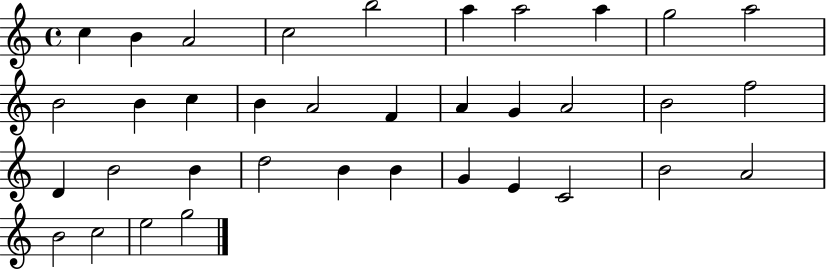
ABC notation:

X:1
T:
M:C
L:1/8
K:C
c2 B2 A4 | c4 b4 | a2 a4 a2 | g4 a4 |
B4 B2 c2 | B2 A4 F2 | A2 G2 A4 | B4 f4 |
D2 B4 B2 | d4 B2 B2 | G2 E2 C4 | B4 A4 |
B4 c4 | e4 g4 |]